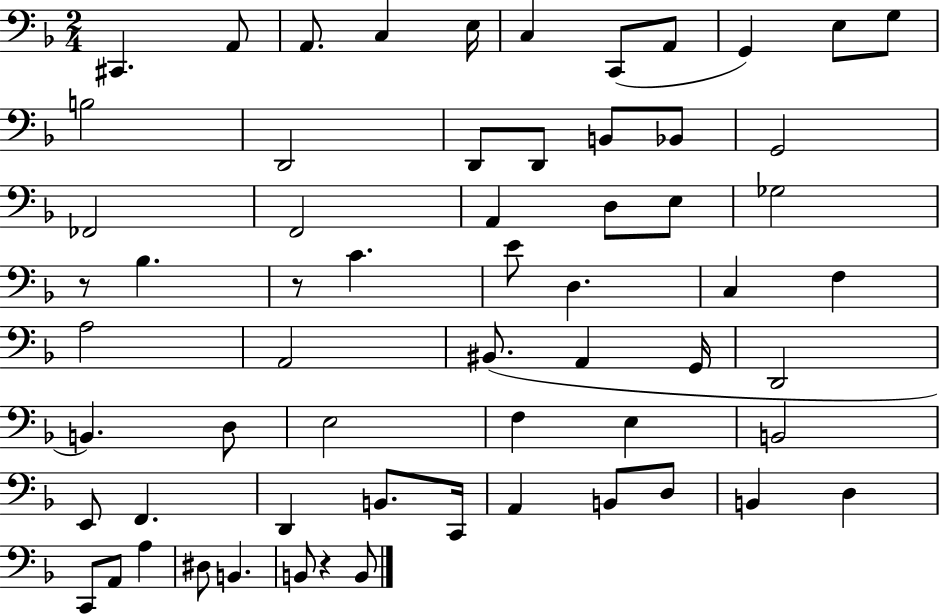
X:1
T:
M:2/4
L:1/8
K:F clef=bass
^C,,3 A,, | A,,3/2 C,2 E,/2 | C,2 (C,, A,, | G,,2) E, G, |
=B,4 | D,,4 | D,, D,, =B,, _B,, | G,,4 |
_F,,4 | F,,4 | A,,2 D, E, | _G,4 |
z B,3 | z C3 | E D,3 | C,2 F,2 |
A,4 | A,,4 | (^B,,3/2 A,,2 G,,/2 | D,,4 |
=B,,3) D, | E,4 | F,2 E,2 | =B,,4 |
E,, F,,3 | D,,2 =B,,3/2 C,,/2 | A,,2 =B,, D, | =B,,2 D,2 |
C,, A,, A,2 | ^D, =B,,3 | =B,, z2 =B,, |]